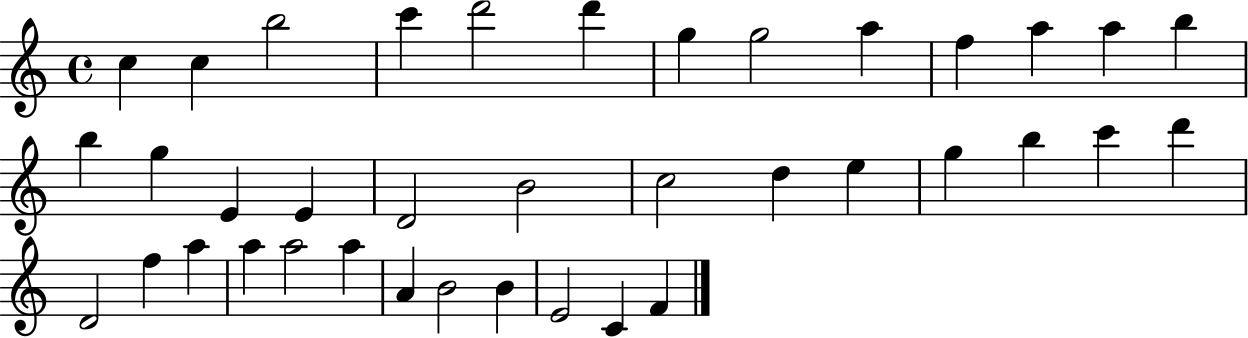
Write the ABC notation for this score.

X:1
T:
M:C
L:1/8
K:C
c2 c2 b4 | c'2 d'4 d'2 | g2 g4 a2 | f2 a2 a2 b2 |
b2 g2 E2 E2 | D4 B4 | c4 d2 e2 | g2 b2 c'2 d'2 |
D4 f2 a2 | a2 a4 a2 | A2 B4 B2 | E4 C2 F2 |]